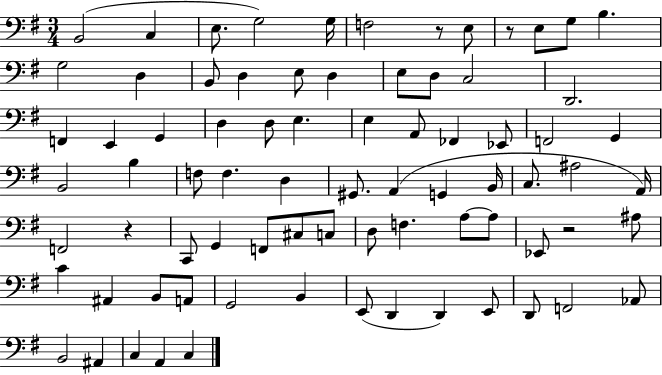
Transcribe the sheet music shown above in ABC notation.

X:1
T:
M:3/4
L:1/8
K:G clef=bass
(B,,4 C,2 | E,3/2 G,4) G,/2 | =F,4 z E, | z E, G, B,3 |
G,4 D,2 | B,, D,2 E, D,2 | E, D, C,4 | D,,6 |
=F,,2 E,,2 G,,2 | D,2 D, E,3 | E,2 A,, _F,,2 _E,, | =F,,4 G,,2 |
B,,4 B,2 | =F, =F,3 D,2 | ^G,,3/2 (A,,2 =G,,2 B,,/2 | C,3/2 ^A,4 =A,,/2) |
=F,,4 z2 | C,, G,,2 =F,, ^C, =C, | D, =F,3 A,- A, | _E,, z4 ^A, |
C2 ^A,,2 B,, =A,, | G,,4 B,,2 | (E,, D,,2 D,,2) E,, | D,, =F,,4 _A,, |
B,,4 ^A,,2 | C,2 A,,2 C,2 |]